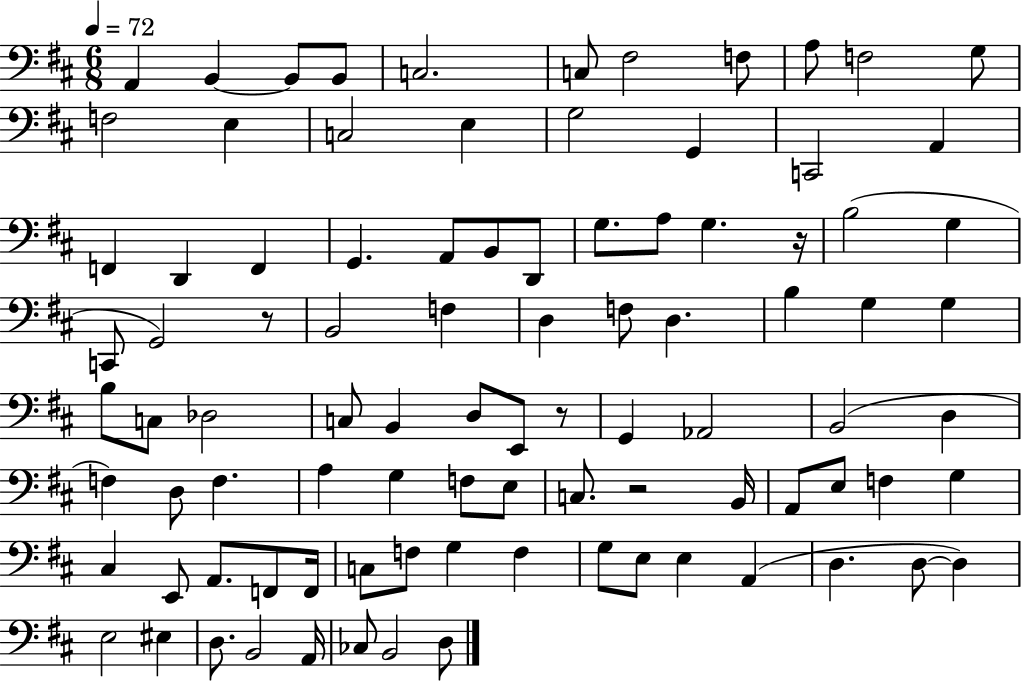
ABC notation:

X:1
T:
M:6/8
L:1/8
Q:1/4=72
K:D clef=bass
A,,2 B,,2- B,, B,, | =C,6 | =C, F,4 =F, | A, =F,4 G, |
=F,4 E,2 | =C,4 E,2 | G,4 G,,2 | =C,,4 A,,2 |
=F,,2 D,,2 =F,,2 | G,,3 A,, B,, D,, | G,3/2 A, G,3 z/2 | (B,4 G,2 |
=C,, G,,4) z | B,,4 =F,2 | D,2 =F, D,3 | B,2 G,2 G,2 |
B, =C, _D,4 | =C, B,,2 D, E,, z | G,,2 _A,,4 | (B,,4 D,2 |
=F,2) D, =F,3 | A,2 G,2 =F, E, | =C,3/2 z4 B,,/2 | A,, E, =F,2 G,2 |
C,2 E,, A,,3/2 =F,, =F,,/2 | =C, =F, G,2 =F,2 | G, E, E,2 (A,,2 | D,3 D,- D,2) |
E,4 ^E,2 | D,3/2 B,,4 A,,/2 | _C, B,,4 D, |]